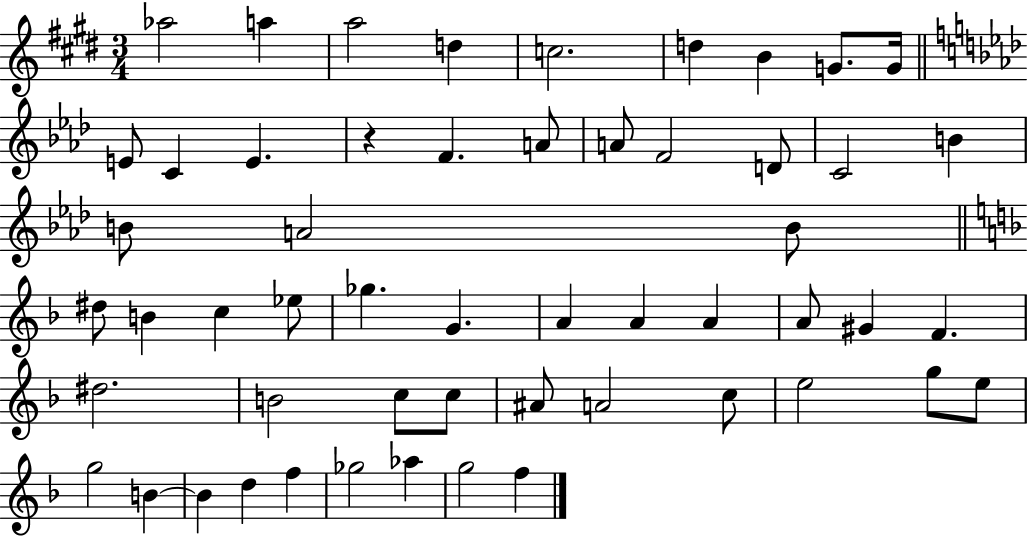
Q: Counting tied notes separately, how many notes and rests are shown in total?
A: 54